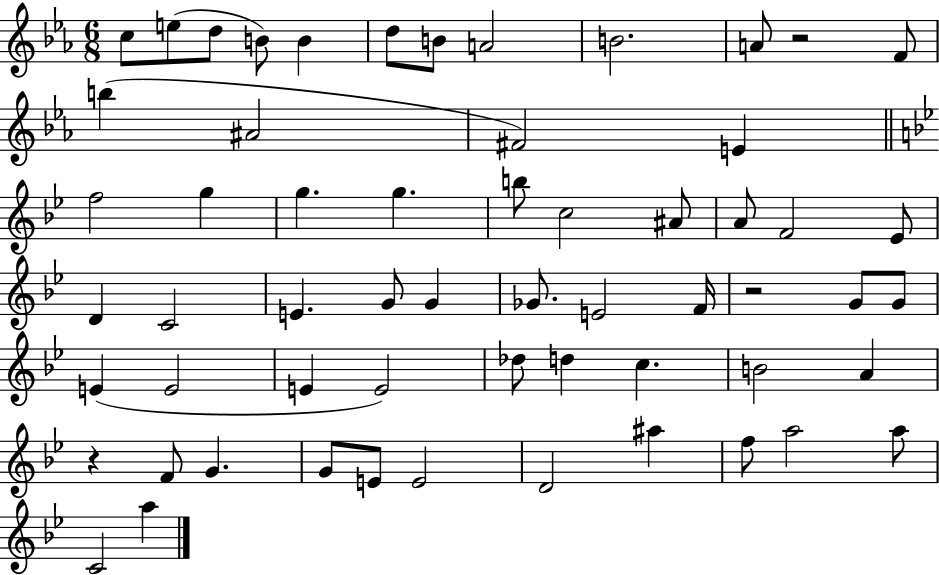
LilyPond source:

{
  \clef treble
  \numericTimeSignature
  \time 6/8
  \key ees \major
  c''8 e''8( d''8 b'8) b'4 | d''8 b'8 a'2 | b'2. | a'8 r2 f'8 | \break b''4( ais'2 | fis'2) e'4 | \bar "||" \break \key g \minor f''2 g''4 | g''4. g''4. | b''8 c''2 ais'8 | a'8 f'2 ees'8 | \break d'4 c'2 | e'4. g'8 g'4 | ges'8. e'2 f'16 | r2 g'8 g'8 | \break e'4( e'2 | e'4 e'2) | des''8 d''4 c''4. | b'2 a'4 | \break r4 f'8 g'4. | g'8 e'8 e'2 | d'2 ais''4 | f''8 a''2 a''8 | \break c'2 a''4 | \bar "|."
}